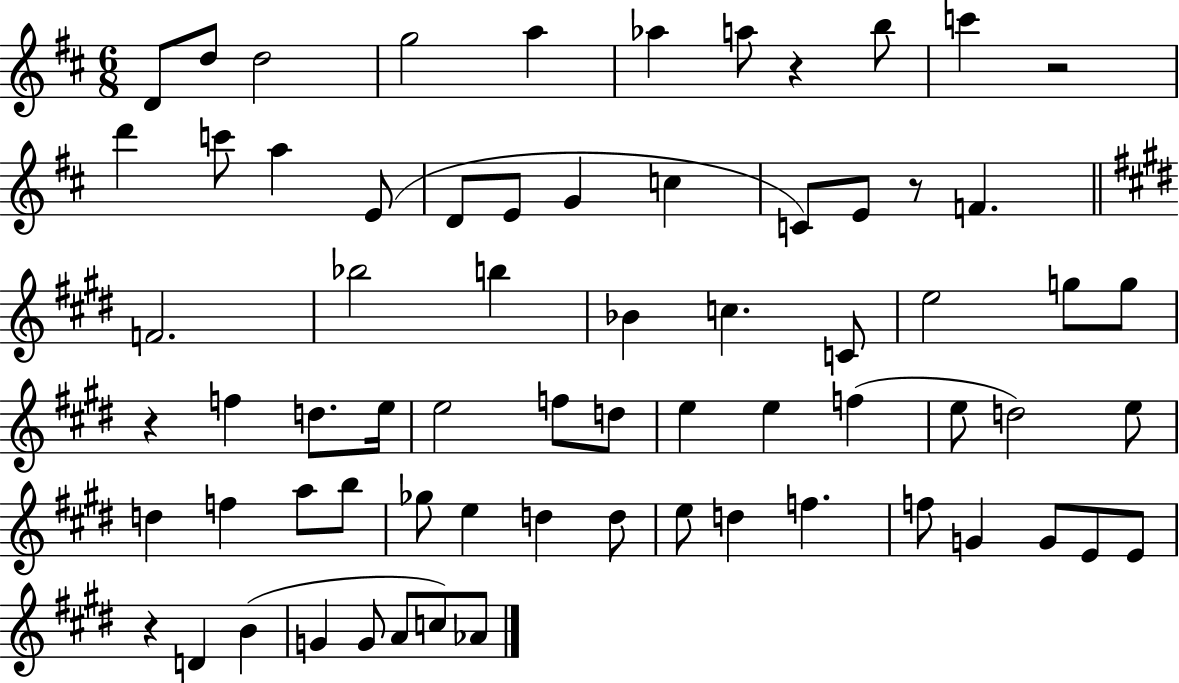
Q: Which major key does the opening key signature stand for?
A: D major